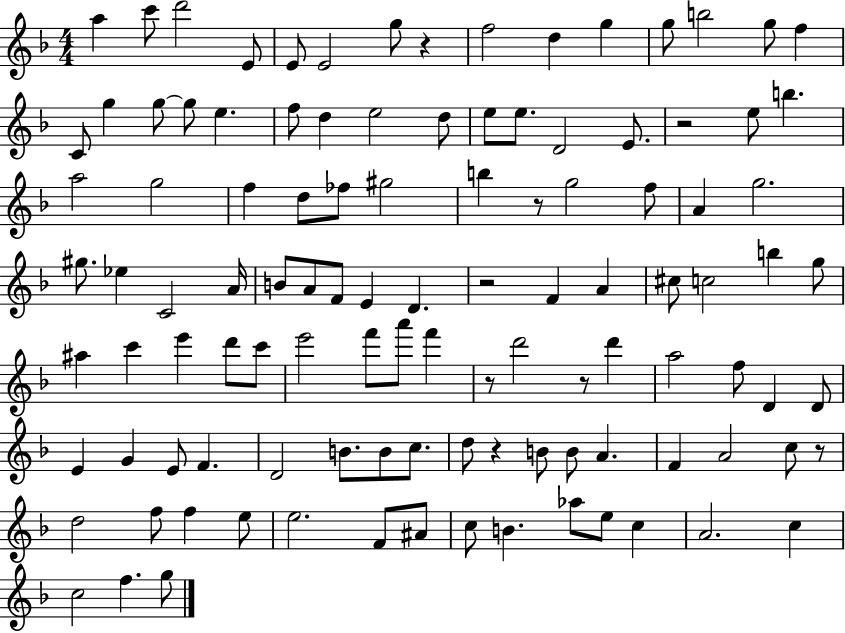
{
  \clef treble
  \numericTimeSignature
  \time 4/4
  \key f \major
  a''4 c'''8 d'''2 e'8 | e'8 e'2 g''8 r4 | f''2 d''4 g''4 | g''8 b''2 g''8 f''4 | \break c'8 g''4 g''8~ g''8 e''4. | f''8 d''4 e''2 d''8 | e''8 e''8. d'2 e'8. | r2 e''8 b''4. | \break a''2 g''2 | f''4 d''8 fes''8 gis''2 | b''4 r8 g''2 f''8 | a'4 g''2. | \break gis''8. ees''4 c'2 a'16 | b'8 a'8 f'8 e'4 d'4. | r2 f'4 a'4 | cis''8 c''2 b''4 g''8 | \break ais''4 c'''4 e'''4 d'''8 c'''8 | e'''2 f'''8 a'''8 f'''4 | r8 d'''2 r8 d'''4 | a''2 f''8 d'4 d'8 | \break e'4 g'4 e'8 f'4. | d'2 b'8. b'8 c''8. | d''8 r4 b'8 b'8 a'4. | f'4 a'2 c''8 r8 | \break d''2 f''8 f''4 e''8 | e''2. f'8 ais'8 | c''8 b'4. aes''8 e''8 c''4 | a'2. c''4 | \break c''2 f''4. g''8 | \bar "|."
}